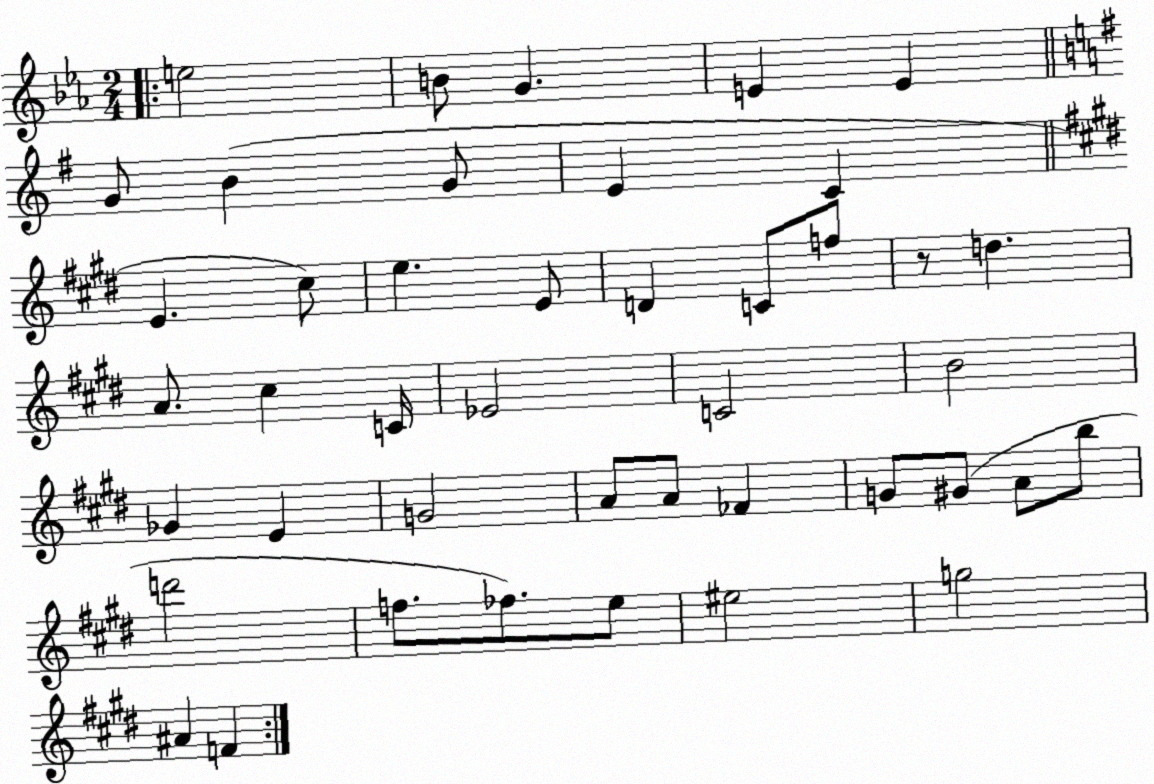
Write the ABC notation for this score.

X:1
T:
M:2/4
L:1/8
K:Eb
|: =e4 | =B G3 | =E2 =E2 ||
K:Em
G (B2 G | E2 C2 ||
K:E
E3 c) | e3 E | =D2 =C =f | z =d3 |
A3/2 c2 =C/2 | _E4 | =C4 | B4 |
_G2 E2 | =G4 | A A _F2 | =G (^G A b |
=d'4 | =f3/2 _f3/2) e | ^e4 | =g4 |
^A2 =F2 :|